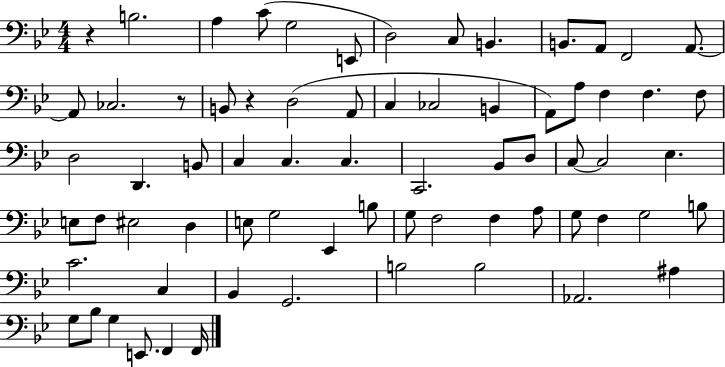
X:1
T:
M:4/4
L:1/8
K:Bb clef=bass
z2 =B,6 | A,2 (C G,4 =E,, | D,4) C, =B,,3 | =B,,3/2 A,, F,,4 A,,3/2- |
A,, _C,6 z | =B,, z2 (D,4 A,, | C,2 _C,4 =B,,2 | A,,) A, F,2 F,3 F, |
D,4 D,,3 =B,, | C,2 C,3 C,3 | C,,6 B,, D, | C,- C,4 E,3 |
=E, F, ^E,4 D,2 | =E, G,4 _E,,2 =B, | G, F,4 F,2 A, | G, F,2 G,4 =B, |
C6 C,2 | B,,2 G,,6 | =B,4 =B,4 | _A,,6 ^A,2 |
G, B, G,2 =E,,3/2 F,,2 F,,/2 |]